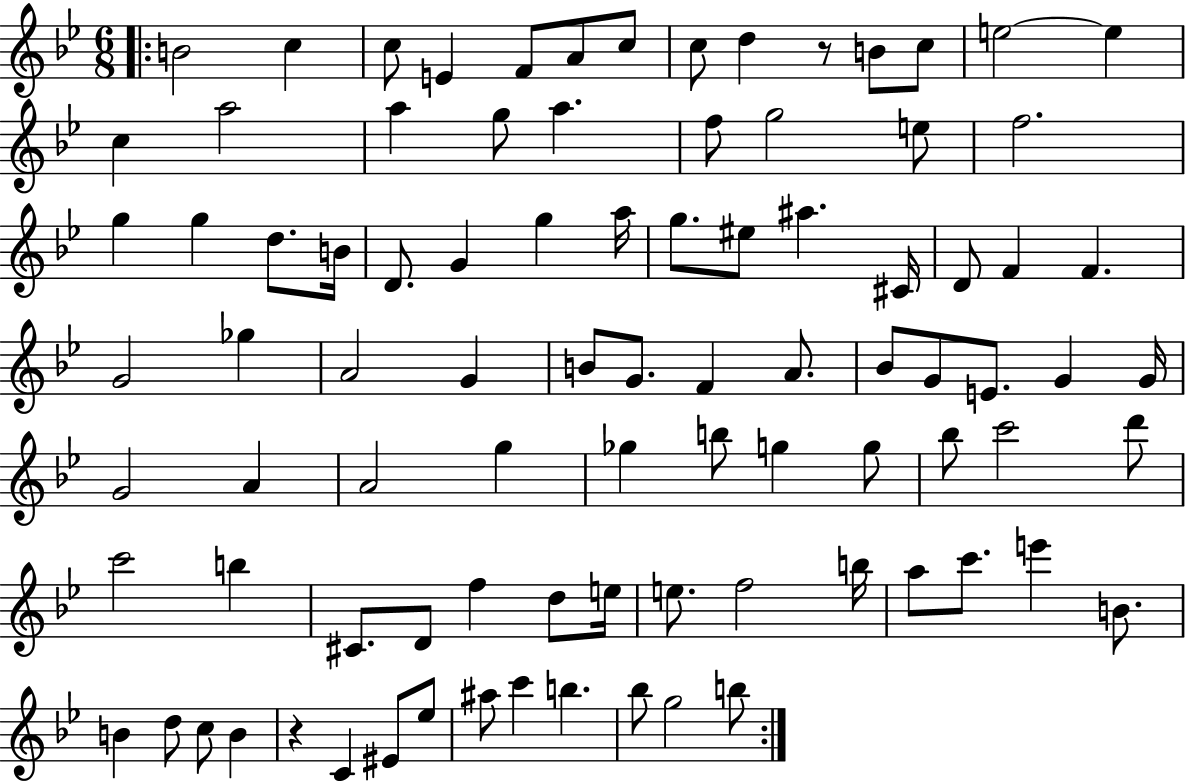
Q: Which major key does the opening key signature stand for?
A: Bb major